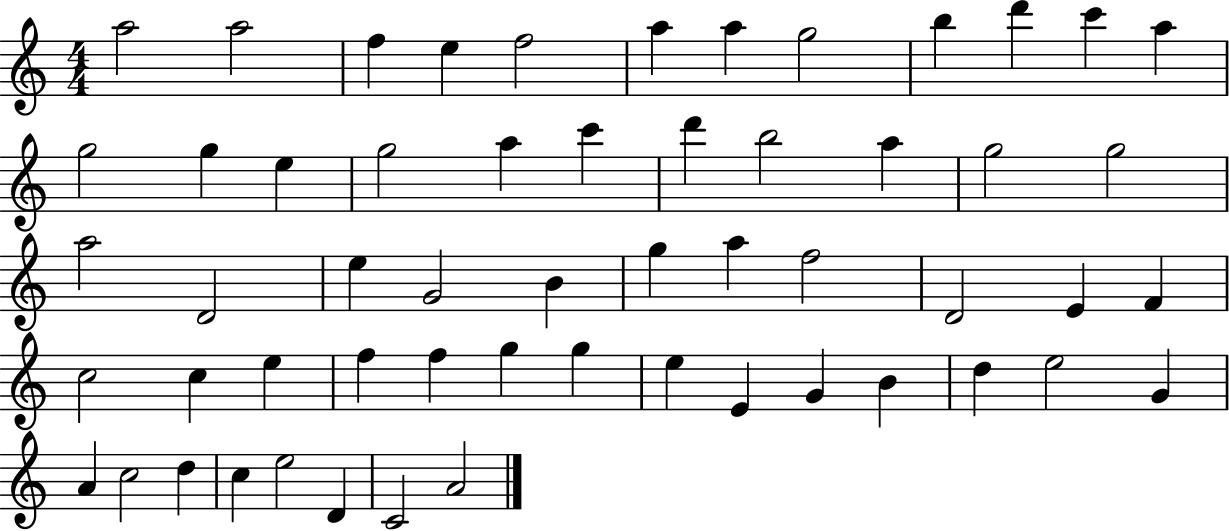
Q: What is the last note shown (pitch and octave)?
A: A4